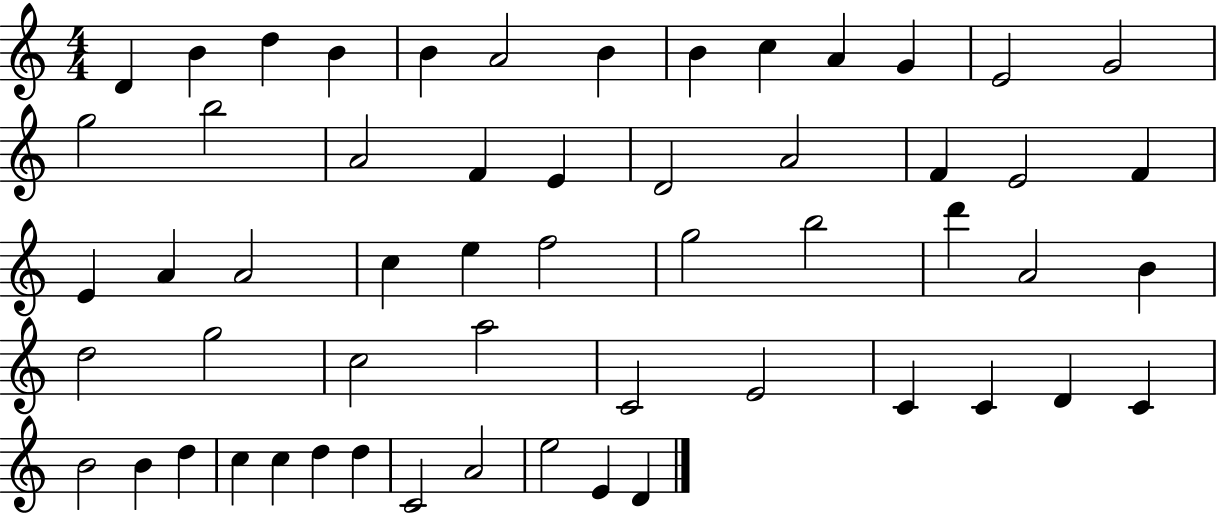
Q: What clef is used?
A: treble